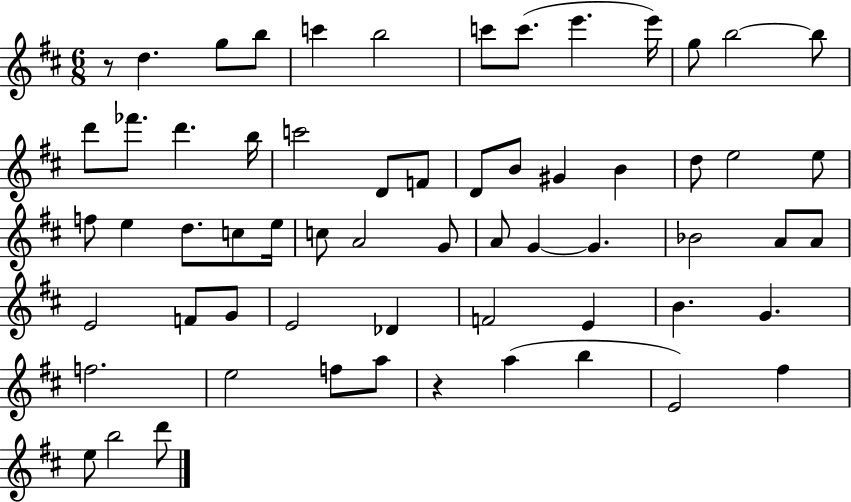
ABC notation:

X:1
T:
M:6/8
L:1/8
K:D
z d3 g b | =c'2 b4 | =c' (=c'3/2 e'3 e'/2) | g b4- b |
d' _f'3/2 d'3 b/2 | =c'4 D =F | D B ^G2 B2 | d e4 e |
=f e2 d3/2 =c e/2 | =c A4 G | A G2- G3 | _B4 A A |
E4 =F G | E4 _D2 | =F4 E2 | B3 G3 |
=f6 | e4 =f a | z2 (a2 b2 | E4) f2 |
e b4 d' |]